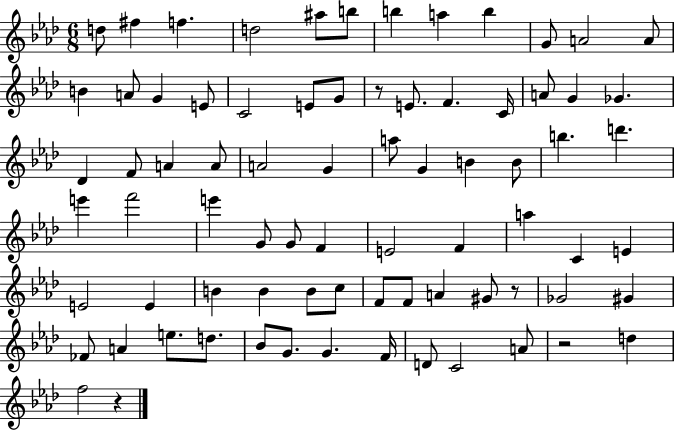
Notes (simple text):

D5/e F#5/q F5/q. D5/h A#5/e B5/e B5/q A5/q B5/q G4/e A4/h A4/e B4/q A4/e G4/q E4/e C4/h E4/e G4/e R/e E4/e. F4/q. C4/s A4/e G4/q Gb4/q. Db4/q F4/e A4/q A4/e A4/h G4/q A5/e G4/q B4/q B4/e B5/q. D6/q. E6/q F6/h E6/q G4/e G4/e F4/q E4/h F4/q A5/q C4/q E4/q E4/h E4/q B4/q B4/q B4/e C5/e F4/e F4/e A4/q G#4/e R/e Gb4/h G#4/q Fb4/e A4/q E5/e. D5/e. Bb4/e G4/e. G4/q. F4/s D4/e C4/h A4/e R/h D5/q F5/h R/q